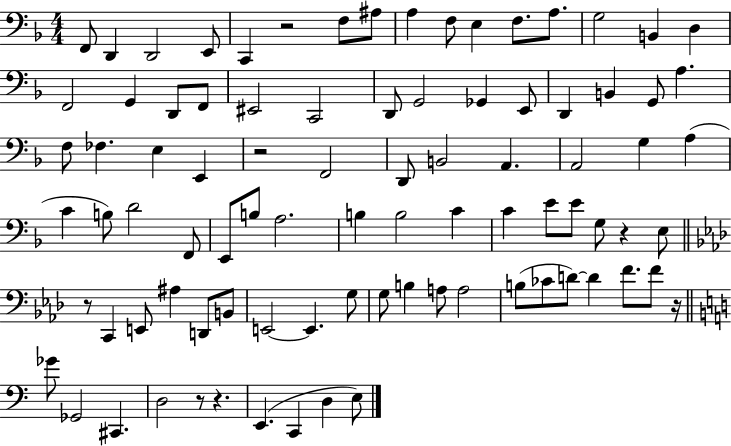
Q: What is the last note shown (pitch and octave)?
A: E3